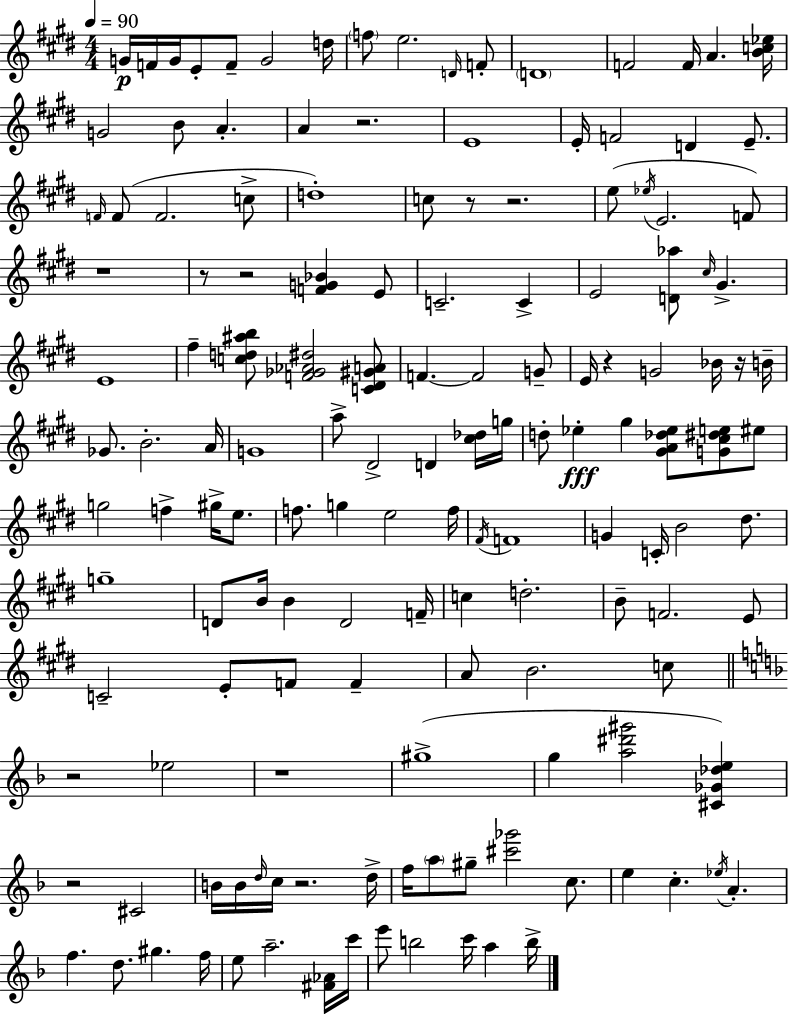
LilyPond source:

{
  \clef treble
  \numericTimeSignature
  \time 4/4
  \key e \major
  \tempo 4 = 90
  g'16\p f'16 g'16 e'8-. f'8-- g'2 d''16 | \parenthesize f''8 e''2. \grace { d'16 } f'8-. | \parenthesize d'1 | f'2 f'16 a'4. <b' c'' ees''>16 | \break g'2 b'8 a'4.-. | a'4 r2. | e'1 | e'16-. f'2 d'4 e'8.-- | \break \grace { f'16 } f'8( f'2. c''8-> | d''1-.) | c''8 r8 r2. | e''8( \acciaccatura { ees''16 } e'2. f'8) | \break r1 | r8 r2 <f' g' bes'>4 e'8 | c'2.-- c'4-> | e'2 <d' aes''>8 \grace { cis''16 } gis'4.-> | \break e'1 | fis''4-- <c'' d'' ais'' b''>8 <f' ges' aes' dis''>2 <c' dis' gis' a'>8 | f'4.~ f'2 g'8-- | e'16 r4 g'2 bes'16 r16 b'16-- | \break ges'8. b'2.-. a'16 | g'1 | a''8-> dis'2-> d'4 <cis'' des''>16 g''16 | d''8-. ees''4-.\fff gis''4 <gis' a' des'' ees''>8 <g' cis'' dis'' e''>8 eis''8 | \break g''2 f''4-> gis''16-> e''8. | f''8. g''4 e''2 f''16 | \acciaccatura { fis'16 } f'1 | g'4 c'16-. b'2 dis''8. | \break g''1-- | d'8 b'16 b'4 d'2 f'16-- | c''4 d''2.-. | b'8-- f'2. e'8 | \break c'2-- e'8-. f'8 f'4-- | a'8 b'2. c''8 | \bar "||" \break \key d \minor r2 ees''2 | r1 | gis''1->( | g''4 <a'' dis''' gis'''>2 <cis' ges' des'' e''>4) | \break r2 cis'2 | b'16 b'16 \grace { d''16 } c''16 r2. d''16-> | f''16 \parenthesize a''8 gis''8-- <cis''' ges'''>2 c''8. | e''4 c''4.-. \acciaccatura { ees''16 } a'4.-. | \break f''4. d''8. gis''4. f''16 | e''8 a''2.-- <fis' aes'>16 c'''16 | e'''8 b''2 c'''16 a''4 b''16-> | \bar "|."
}